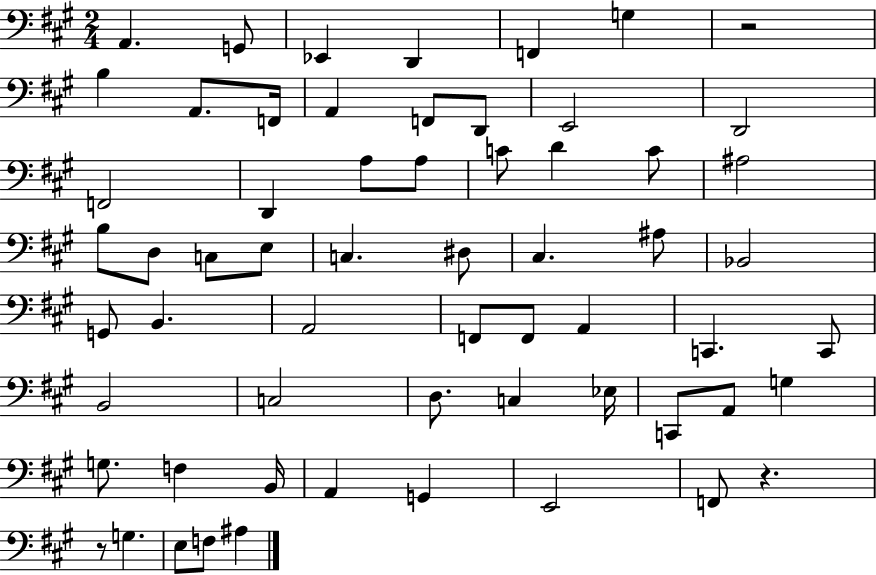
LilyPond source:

{
  \clef bass
  \numericTimeSignature
  \time 2/4
  \key a \major
  a,4. g,8 | ees,4 d,4 | f,4 g4 | r2 | \break b4 a,8. f,16 | a,4 f,8 d,8 | e,2 | d,2 | \break f,2 | d,4 a8 a8 | c'8 d'4 c'8 | ais2 | \break b8 d8 c8 e8 | c4. dis8 | cis4. ais8 | bes,2 | \break g,8 b,4. | a,2 | f,8 f,8 a,4 | c,4. c,8 | \break b,2 | c2 | d8. c4 ees16 | c,8 a,8 g4 | \break g8. f4 b,16 | a,4 g,4 | e,2 | f,8 r4. | \break r8 g4. | e8 f8 ais4 | \bar "|."
}